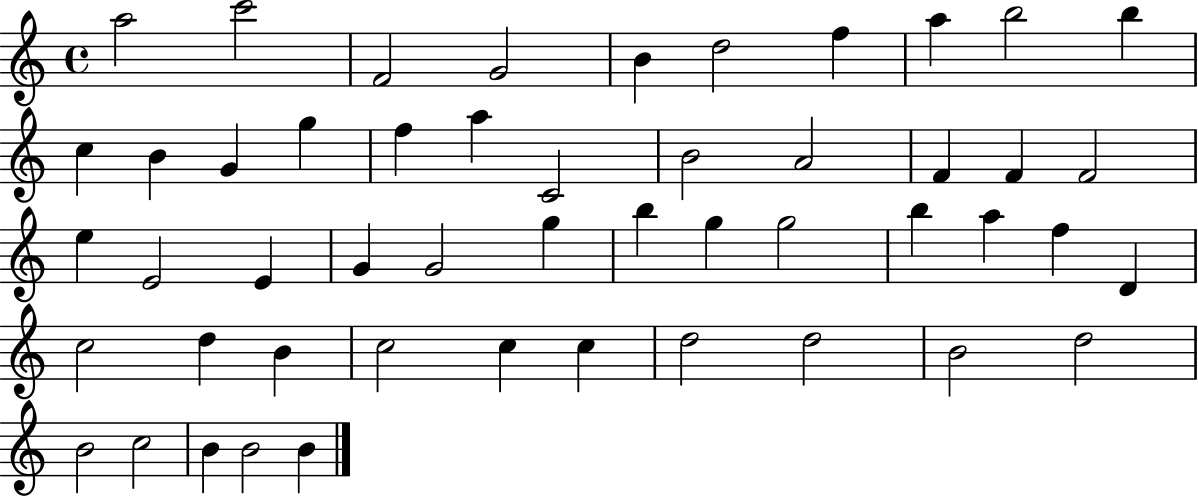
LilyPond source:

{
  \clef treble
  \time 4/4
  \defaultTimeSignature
  \key c \major
  a''2 c'''2 | f'2 g'2 | b'4 d''2 f''4 | a''4 b''2 b''4 | \break c''4 b'4 g'4 g''4 | f''4 a''4 c'2 | b'2 a'2 | f'4 f'4 f'2 | \break e''4 e'2 e'4 | g'4 g'2 g''4 | b''4 g''4 g''2 | b''4 a''4 f''4 d'4 | \break c''2 d''4 b'4 | c''2 c''4 c''4 | d''2 d''2 | b'2 d''2 | \break b'2 c''2 | b'4 b'2 b'4 | \bar "|."
}